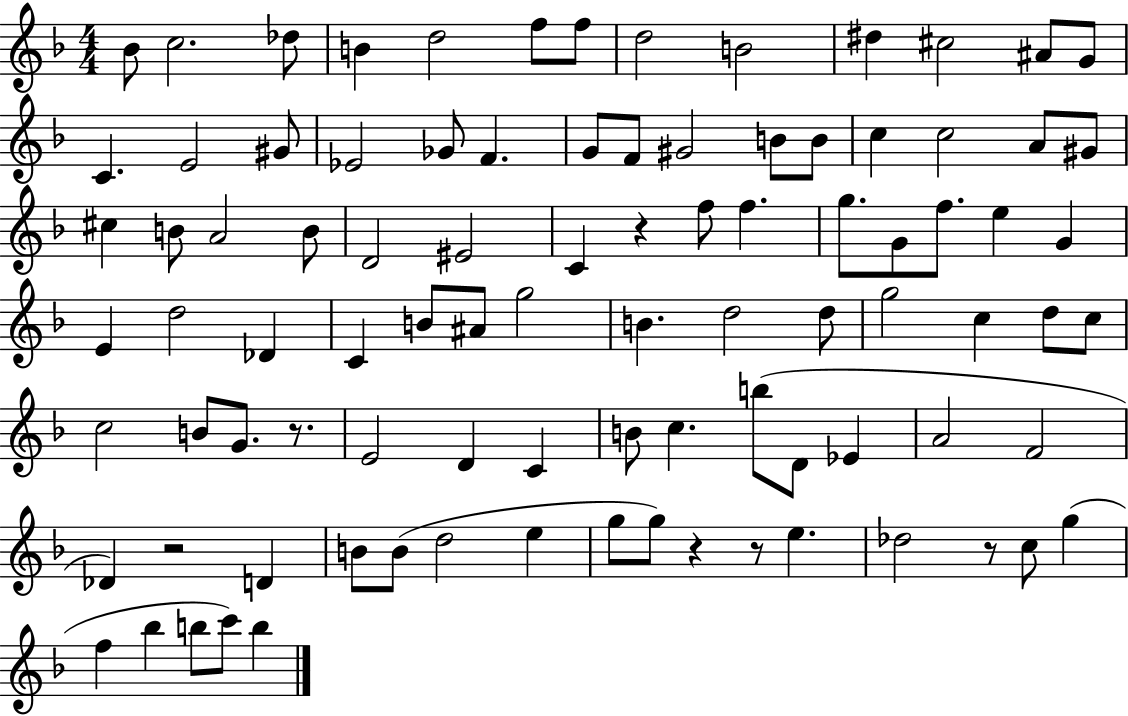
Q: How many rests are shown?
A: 6